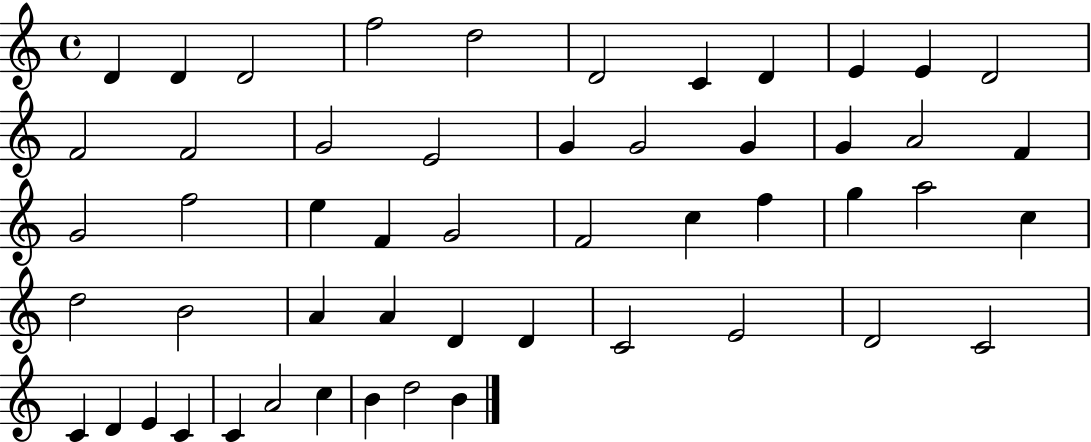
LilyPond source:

{
  \clef treble
  \time 4/4
  \defaultTimeSignature
  \key c \major
  d'4 d'4 d'2 | f''2 d''2 | d'2 c'4 d'4 | e'4 e'4 d'2 | \break f'2 f'2 | g'2 e'2 | g'4 g'2 g'4 | g'4 a'2 f'4 | \break g'2 f''2 | e''4 f'4 g'2 | f'2 c''4 f''4 | g''4 a''2 c''4 | \break d''2 b'2 | a'4 a'4 d'4 d'4 | c'2 e'2 | d'2 c'2 | \break c'4 d'4 e'4 c'4 | c'4 a'2 c''4 | b'4 d''2 b'4 | \bar "|."
}